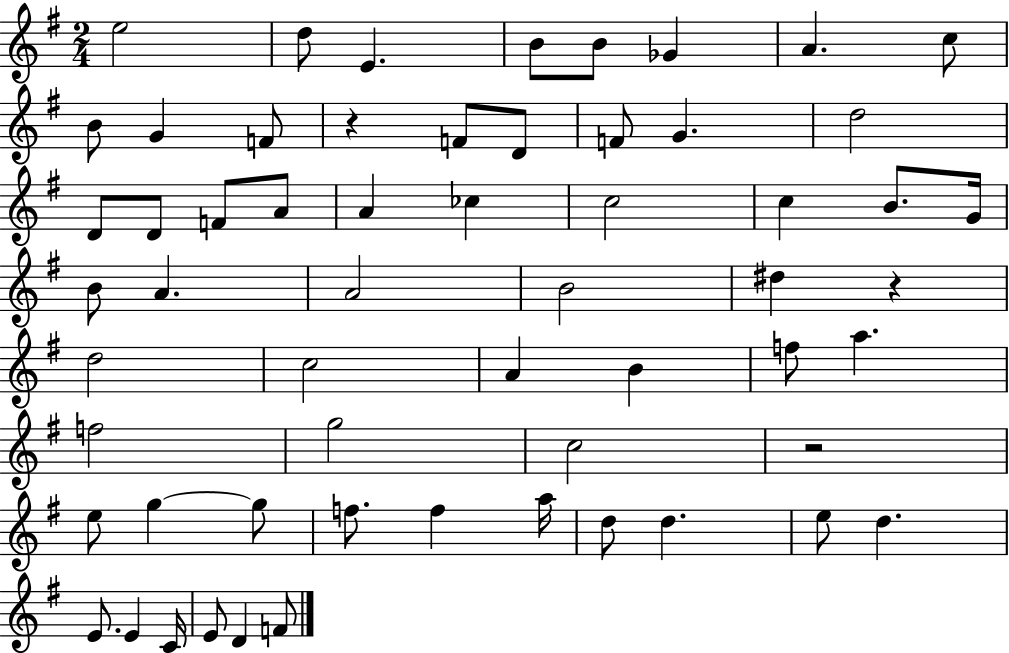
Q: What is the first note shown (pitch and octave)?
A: E5